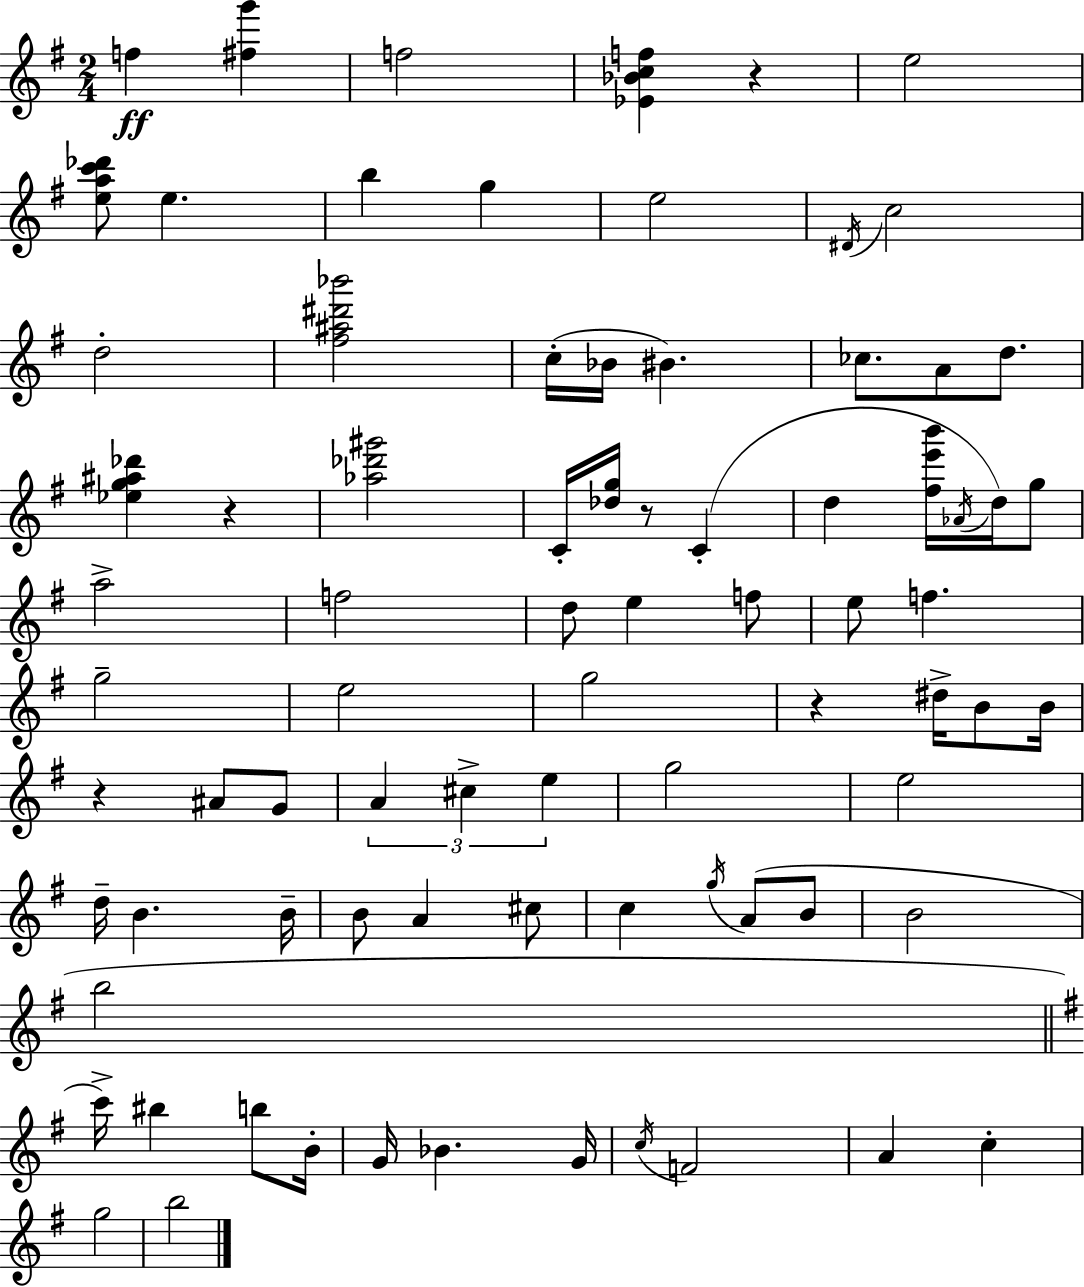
X:1
T:
M:2/4
L:1/8
K:Em
!ff!=f2 [^fg']2 | =f4 | [_E_Bc=f]2 z2 | e4 |
[eac'_d'] e3 | b2 g2 | e4 | {/^D/2} c4 |
.d4 | [f^a^d'_b']4 | (.c/2 _B/2 ^B3) | _c3/2 A d3/2 |
[_eg^a_d']2 z2 | [_a_d'^g']4 | .C/2 [_dg]/2 z (.C2 | d2 [fe'b']/2 {/_A/2} d/2) g |
!accent!a4 | =f4 | d e2 =f | e =f3 |
!tenuto!g4 | e4 | g4 | z2 !accent!^d/2 B B/2 |
z2 ^A G | (3A2 !accent!^c2 e2 | g4 | e4 |
!tenuto!d/2 B3 !tenuto!B/2 | B A2 ^c | c2 {/g/2} (A B | B4 |
b4 ||
K:G
!accent!c'/2) ^b2 =b .=B/2 | G/2 _B3 G/2 | {/c/2} =F4 | A2 .c2 |
g4 | b4 |]